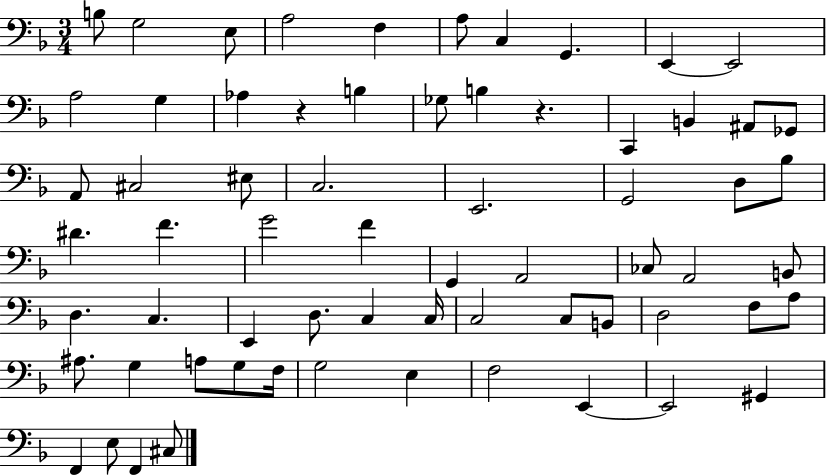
X:1
T:
M:3/4
L:1/8
K:F clef=bass
=B, G,4 E, | A,4 F,2 | A, C,2 G,,3 | E,,2- E,,4 |
A,4 G,2 | _A,2 z2 =B,2 | _G, =B,2 z3 | C,,2 =B,,2 ^A,, _G,, |
A,, ^C,4 ^E, | C,6 | E,,6 | G,,4 D, B, |
^D3 F3 | G4 F2 | G,,2 A,,4 | _C, A,,4 =B,, |
D,3 C,3 | E,,2 D,3/2 C,2 C,/2 | C,4 C, =B,, | D,4 F, A, |
^A,3/2 G,2 =A, G, F,/2 | G,4 E,2 | F,4 E,,2- | E,,4 ^G,,2 |
F,,2 E, F,,2 ^C, |]